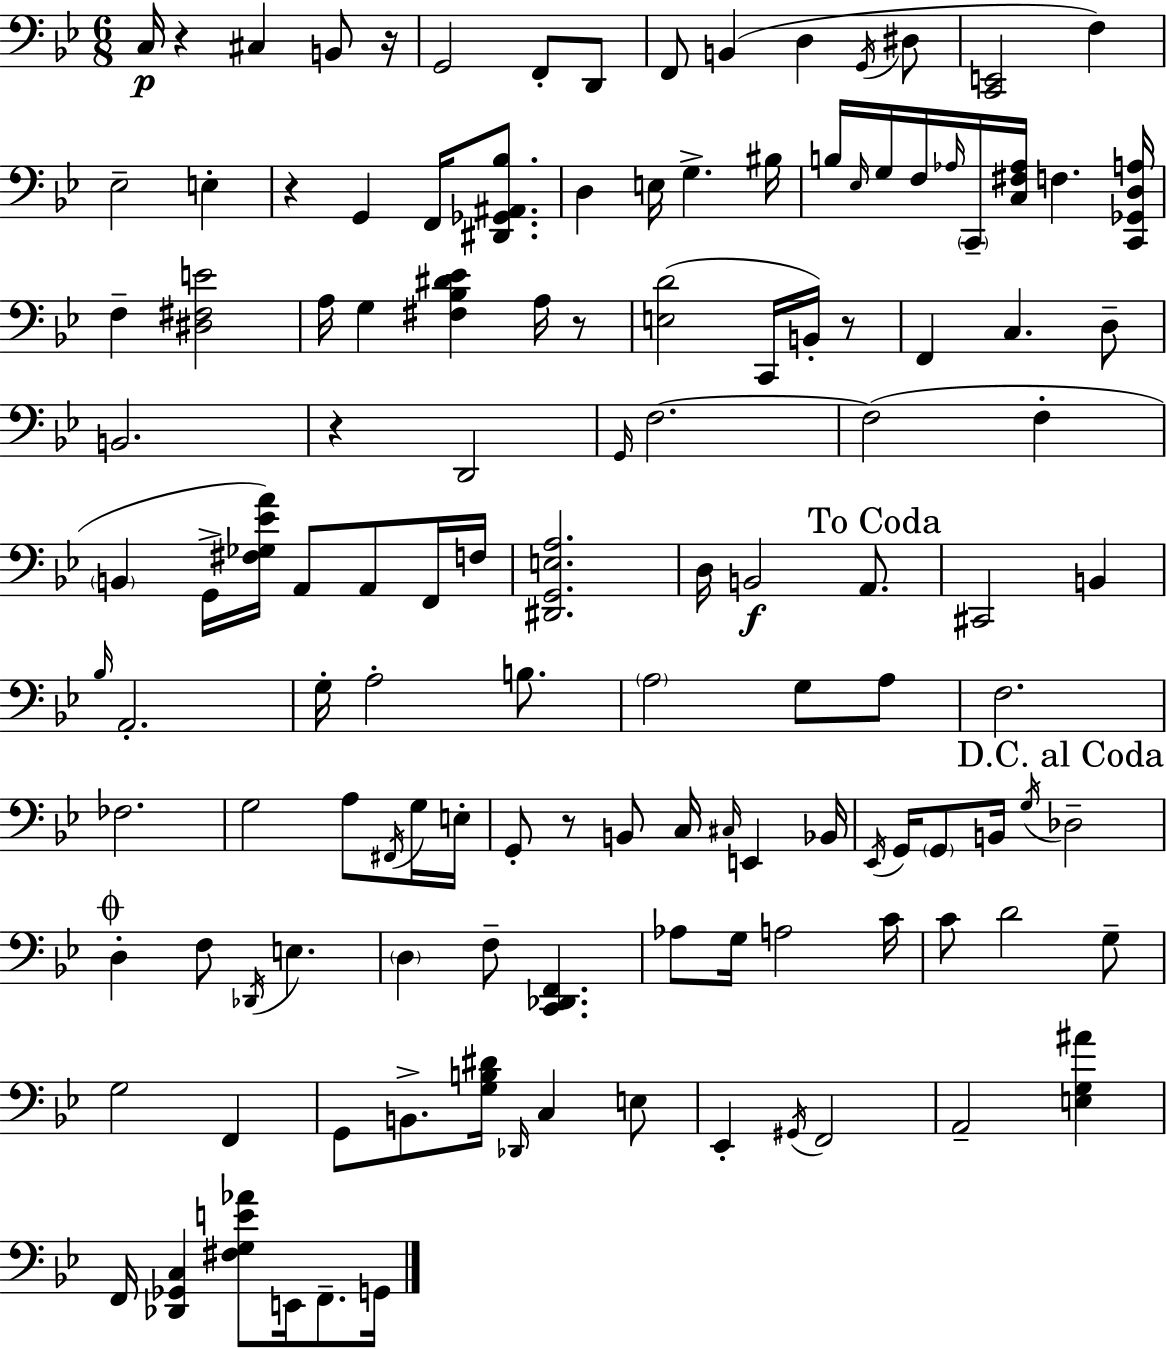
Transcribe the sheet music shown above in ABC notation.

X:1
T:
M:6/8
L:1/8
K:Gm clef=bass
!p!C,/2 z2 ^C,2 =B,, z/2 | G,,4 .F,, D,, | F,, (=B,,2 D,2 {/G,,/2} ^D, | [C,,=E,,]4 F,2) |
!tenuto!E,4 .=E,2 | z2 G,,2 F,,/2 [^D,,_G,,^A,,B,]3/2 | D,2 =E,/2 !accent!G,3 ^B,/2 | =B,/2 {E,/2} G,/2 F,/2 {_A,/2} !tenuto!C,,/2 [C,^F,_A,]/2 =F,3 [C,,_G,,D,=A,]/2 |
!tenuto!F,2 [^D,^F,=E]4 | A,/2 G,2 [^F,B,^DE]2 A,/2 z | ([=E,D]4 C,,/2 .=B,,/2) z | F,,2 C,3 !tenuto!D, |
=B,,6 | z2 D,,4 | {G,,/2} F,6- | (F,4 .F,2 |
=B,,2 !accent!G,,/2 [^F,_G,EA]/2) A,, A,, =F,,/2 =F,/2 | [^D,,G,,=E,A,]6 | D,/2 !f!=B,,4 A,,3/2 "^To Coda"| ^C,,4 =B,,2 |
{B,/2} .A,,6 | .G,/2 .A,4 =B,3/2 | A,4 G, A, | F,6 |
_F,6 | G,4 A, {/^F,,/2} G,/2 .=E,/2 | .G,, z =B,, C,/2 {^C,/2} =E,,2 _B,,/2 | {/E,,/2} G,,/2 G,, =B,,/2 {/G,/2} !tenuto!_D,4 "^D.C. al Coda"|
!coda!.D,2 F, {/_D,,/2} =E,3 | D,2 !tenuto!F, [C,,_D,,F,,]3 | _A, G,/2 =A,4 C/2 | C D4 !tenuto!G, |
G,4 F,,2 | G,, !accent!=B,,3/2 [G,=B,^D]/2 {_D,,/2} C,2 =E, | .E,,2 {/^G,,/2} F,,4 | !tenuto!A,,4 [=E,G,^A]2 |
F,,/2 [_D,,_G,,C,]2 [^F,=G,=E_A] =E,,/2 !tenuto!=F,,3/2 =G,,/2 |]